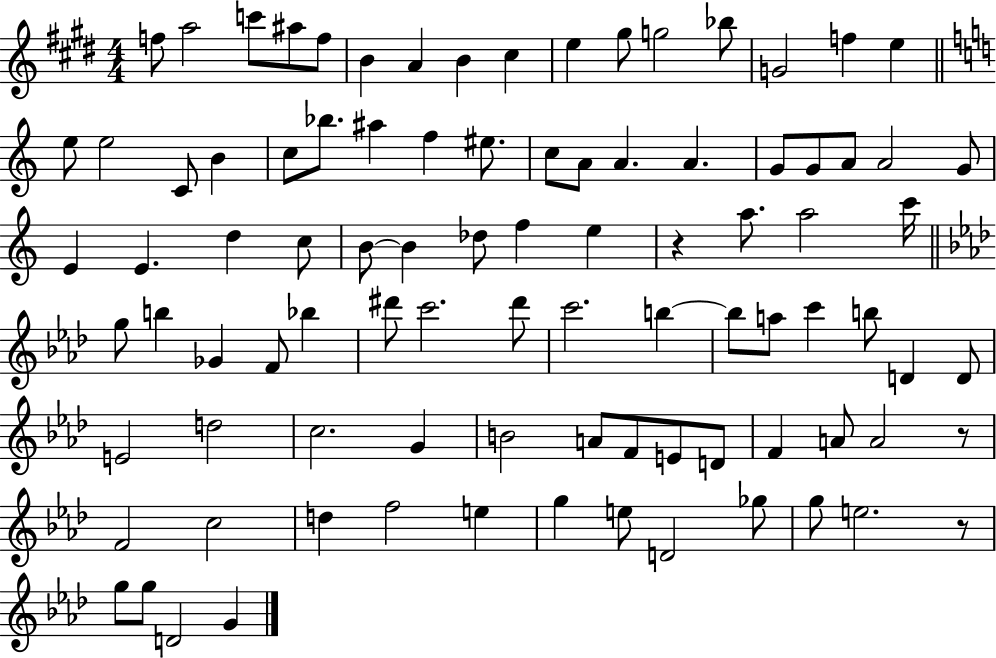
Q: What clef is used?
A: treble